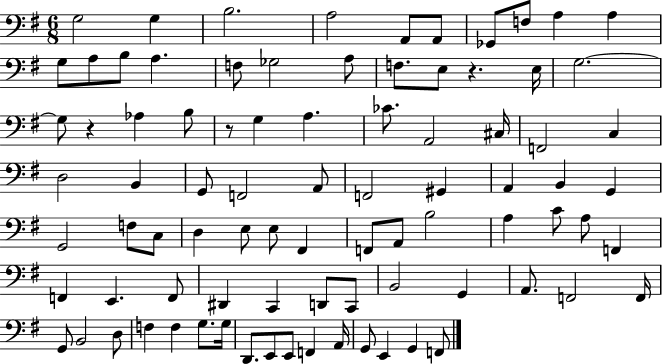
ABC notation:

X:1
T:
M:6/8
L:1/8
K:G clef=bass
G,4 G,2 | B,6 | A,4 A,, A,, | _G,, =F, A,2 A,2 |
G, A, B, A,3 | =F, _G,4 A, | =F,3/2 E, z3 E,/2 | G,6- |
G, z2 _A,2 B, | z G,2 A,3 | _C3/2 A,,4 ^C,/2 | =F,,4 C,2 |
D,4 B,,2 | G,, =F,,4 A,, | =F,,4 ^G,,2 | A,,2 B,,2 G,,2 |
G,,4 =F, C, | D,2 E, E, F,,2 | =F,, A,, B,4 | A,2 C A, =F,,2 |
=F,,2 E,,3 =F,, | ^D,,2 C,,2 =D,, C,, | B,,4 G,,2 | A,,3/2 =F,,4 =F,,/2 |
G,, B,,4 D, | =F,2 =F,2 G,3/2 G,/2 | D,,3/2 E,, E,, =F,,2 A,,/2 | G,, E,,2 G,,2 =F,, |]